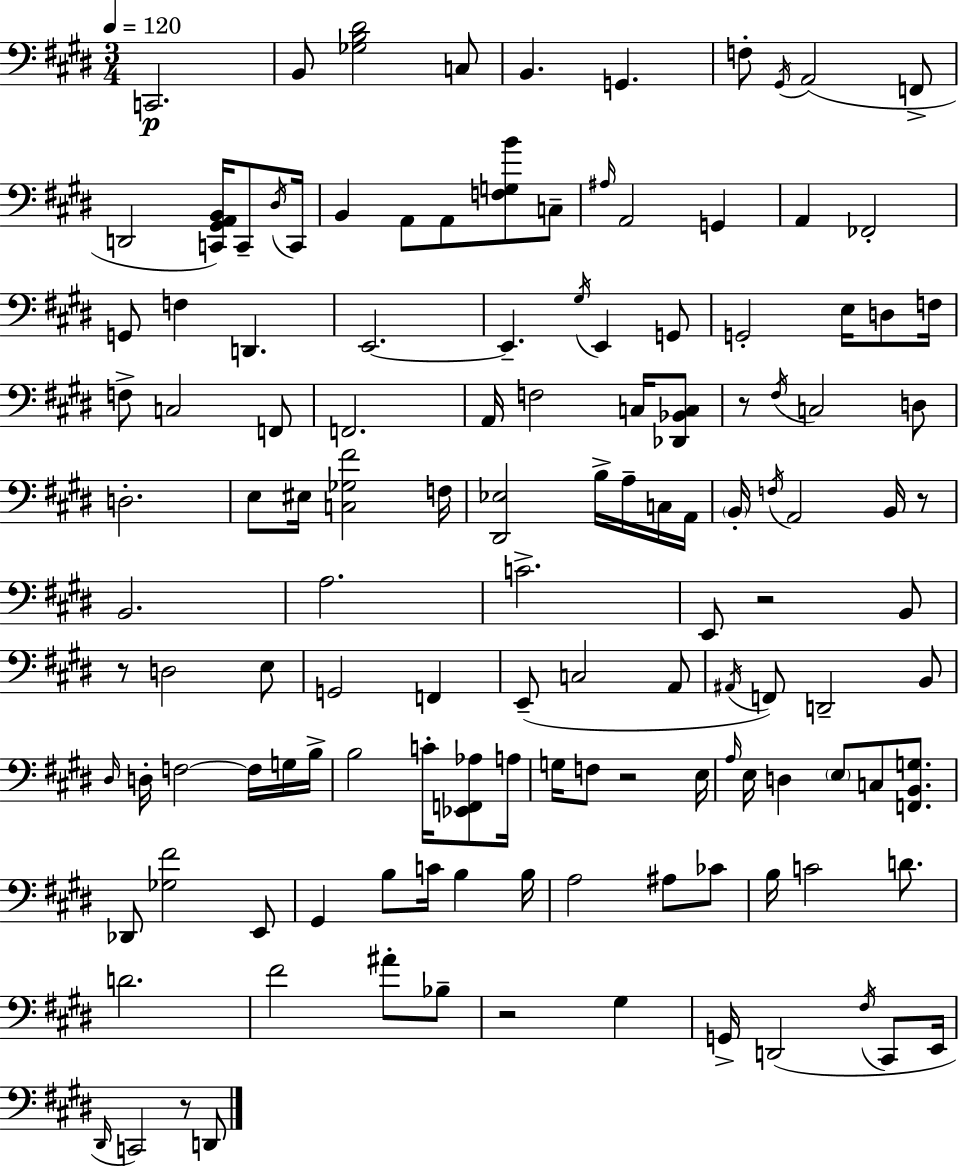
C2/h. B2/e [Gb3,B3,D#4]/h C3/e B2/q. G2/q. F3/e {G#2/s} A2/h F2/e D2/h [C2,G#2,A2,B2]/s C2/e {D#3/s} C2/s B2/q A2/e A2/e [F3,G3,B4]/e C3/e {A#3/s} A2/h G2/q A2/q Fb2/h G2/e F3/q D2/q. E2/h. E2/q. {G#3/s} E2/q G2/e G2/h E3/s D3/e F3/s F3/e C3/h F2/e F2/h. A2/s F3/h C3/s [Db2,Bb2,C3]/e R/e {F#3/s} C3/h D3/e D3/h. E3/e E#3/s [C3,Gb3,F#4]/h F3/s [D#2,Eb3]/h B3/s A3/s C3/s A2/s B2/s {F3/s} A2/h B2/s R/e B2/h. A3/h. C4/h. E2/e R/h B2/e R/e D3/h E3/e G2/h F2/q E2/e C3/h A2/e {A#2/s} F2/e D2/h B2/e {D#3/s} D3/s F3/h F3/s G3/s B3/s B3/h C4/s [Eb2,F2,Ab3]/e A3/s G3/s F3/e R/h E3/s {A3/s} E3/s D3/q E3/e C3/e [F2,B2,G3]/e. Db2/e [Gb3,F#4]/h E2/e G#2/q B3/e C4/s B3/q B3/s A3/h A#3/e Cb4/e B3/s C4/h D4/e. D4/h. F#4/h A#4/e Bb3/e R/h G#3/q G2/s D2/h {F#3/s} C#2/e E2/s {D#2/s} C2/h R/e D2/e